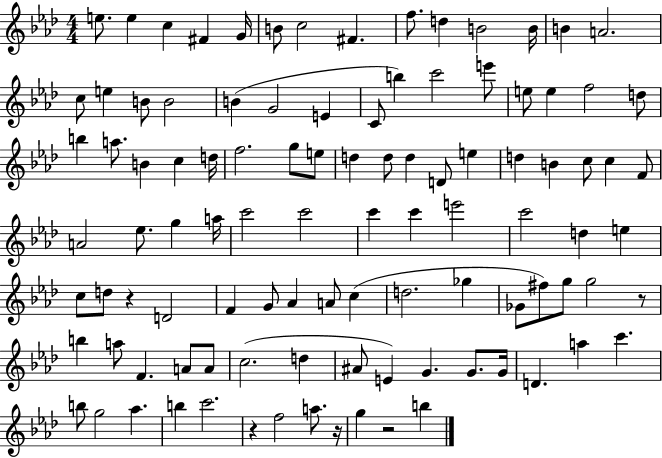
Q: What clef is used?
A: treble